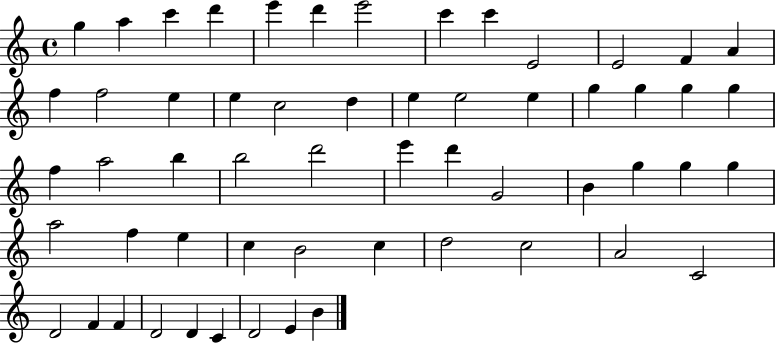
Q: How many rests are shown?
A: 0